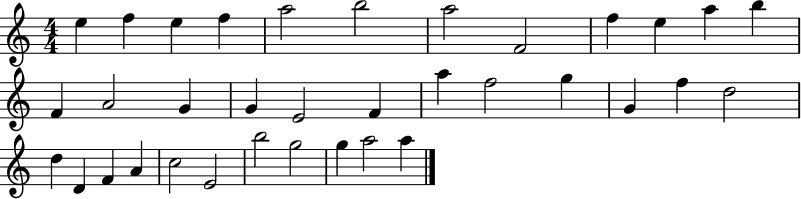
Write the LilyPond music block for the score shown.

{
  \clef treble
  \numericTimeSignature
  \time 4/4
  \key c \major
  e''4 f''4 e''4 f''4 | a''2 b''2 | a''2 f'2 | f''4 e''4 a''4 b''4 | \break f'4 a'2 g'4 | g'4 e'2 f'4 | a''4 f''2 g''4 | g'4 f''4 d''2 | \break d''4 d'4 f'4 a'4 | c''2 e'2 | b''2 g''2 | g''4 a''2 a''4 | \break \bar "|."
}